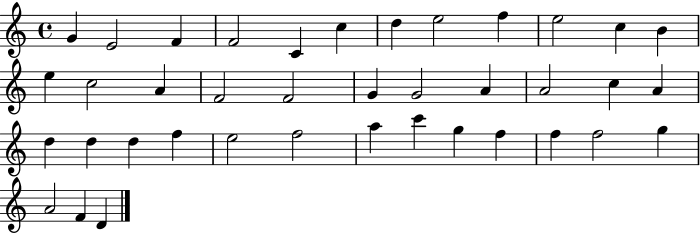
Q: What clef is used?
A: treble